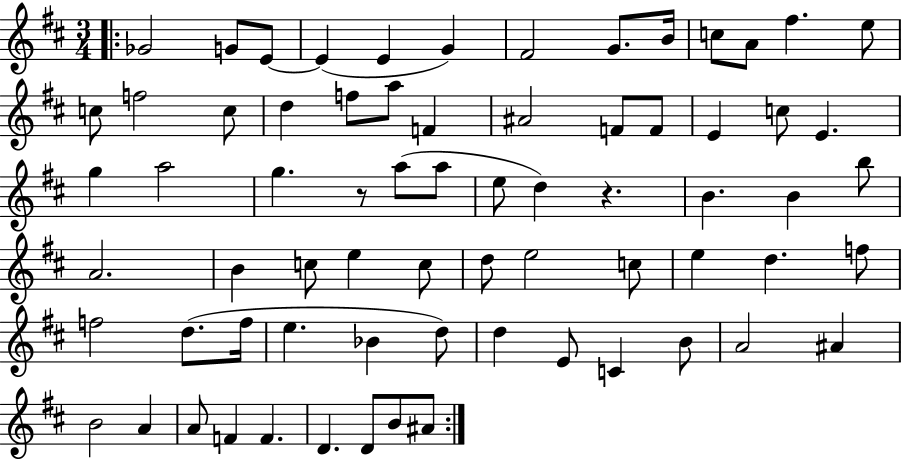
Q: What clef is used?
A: treble